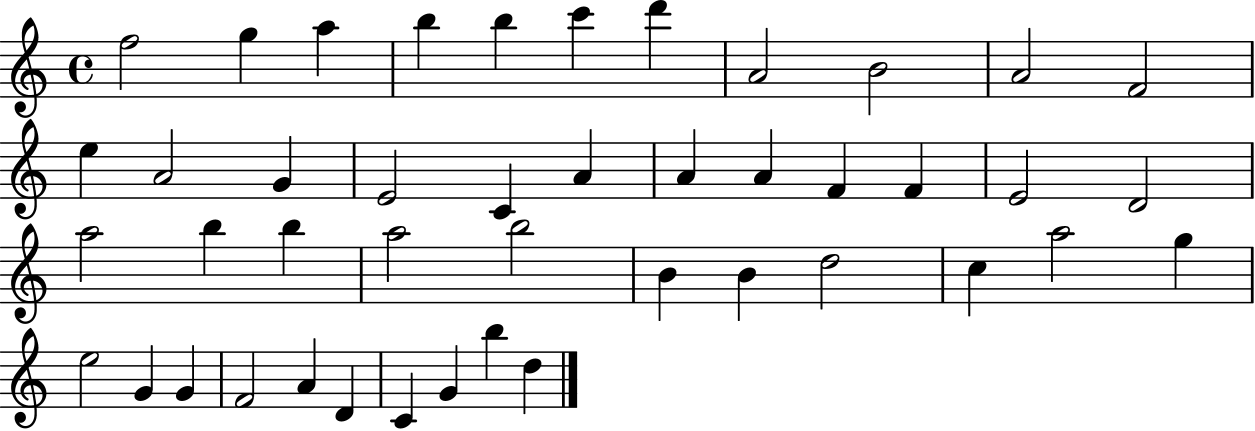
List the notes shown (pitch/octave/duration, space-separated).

F5/h G5/q A5/q B5/q B5/q C6/q D6/q A4/h B4/h A4/h F4/h E5/q A4/h G4/q E4/h C4/q A4/q A4/q A4/q F4/q F4/q E4/h D4/h A5/h B5/q B5/q A5/h B5/h B4/q B4/q D5/h C5/q A5/h G5/q E5/h G4/q G4/q F4/h A4/q D4/q C4/q G4/q B5/q D5/q